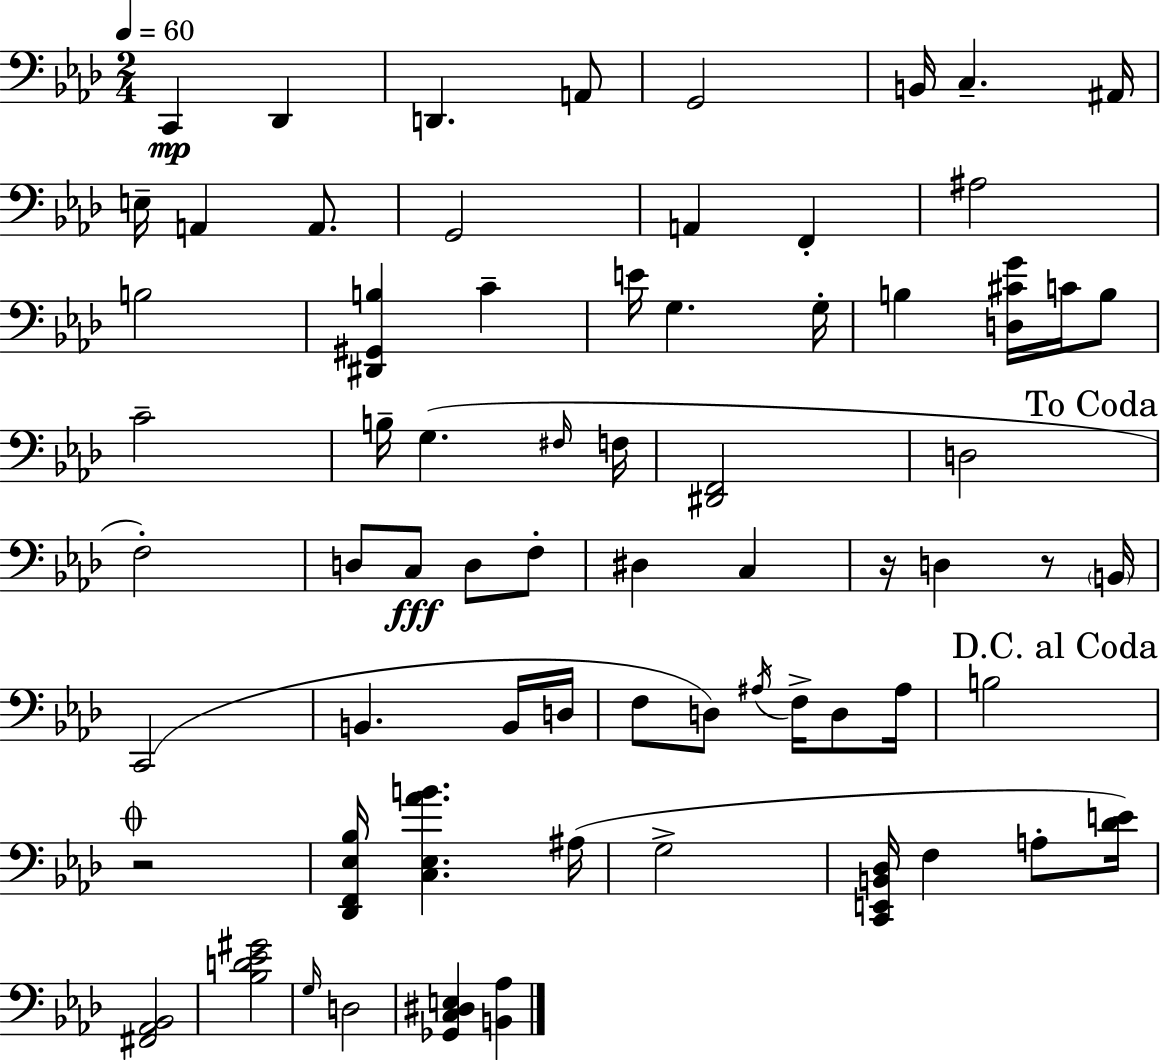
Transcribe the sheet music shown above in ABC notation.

X:1
T:
M:2/4
L:1/8
Q:1/4=60
K:Fm clef=bass
!mp!C,,2 D,,2 | =D,,3 =A,, | G,,4 | =B,,/2 !tenuto!C,3 ^A,,/2 |
!tenuto!=E,/2 =A,,2 =A,,3/2 | G,,4 | =A,,2 .F,,2 | ^A,4 |
=B,4 | [^D,,^G,,=B,]2 !tenuto!C2 | =E/2 G,3 .G,/2 | =B,2 [=D,^CG]/2 =C/2 =B, |
!tenuto!C4 | !tenuto!=B,/2 (G,3 {^F,/2} =F,/2 | [^D,,F,,]4 | =D,4 "^To Coda"|
.F,4) | =D, !fff!C, =D, .F, | ^D,2 C,2 | z/2 =D,2 z =B,,/2 |
(C,,4 | =B,,3 =B,,/2 =D,/2 | F, =D,) {/^A,/2} !accent!F,/2 =D, ^A,/2 | =B,4 "^D.C. al Coda"|
!coda!z4 | [D,,F,,E,B,]/2 [C,E,A=B]3 (^A,/2 | !accent!G,4 | [C,,=E,,=B,,D,]/2 F,2 .=A, [D=E]/2) |
[^F,,A,,B,,]4 | [B,=DE^G]4 | {G,/2} =D,4 | [_G,,C,^D,=E,]2 [=B,,A,]2 |]